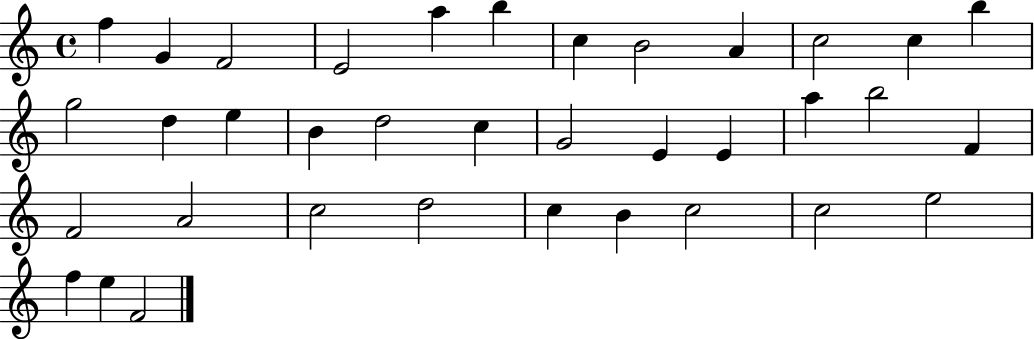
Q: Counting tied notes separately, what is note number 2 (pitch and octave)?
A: G4